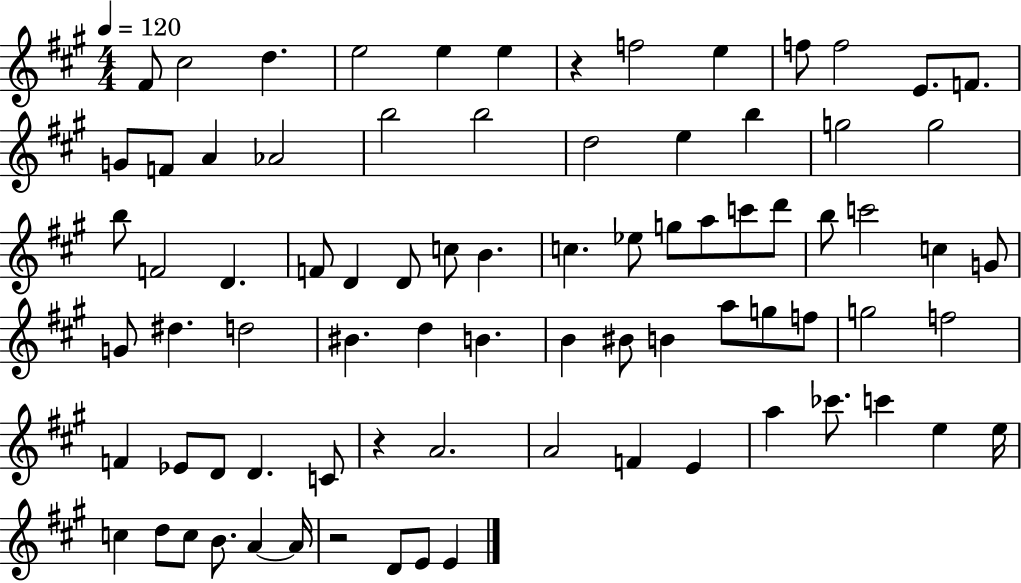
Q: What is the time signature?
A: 4/4